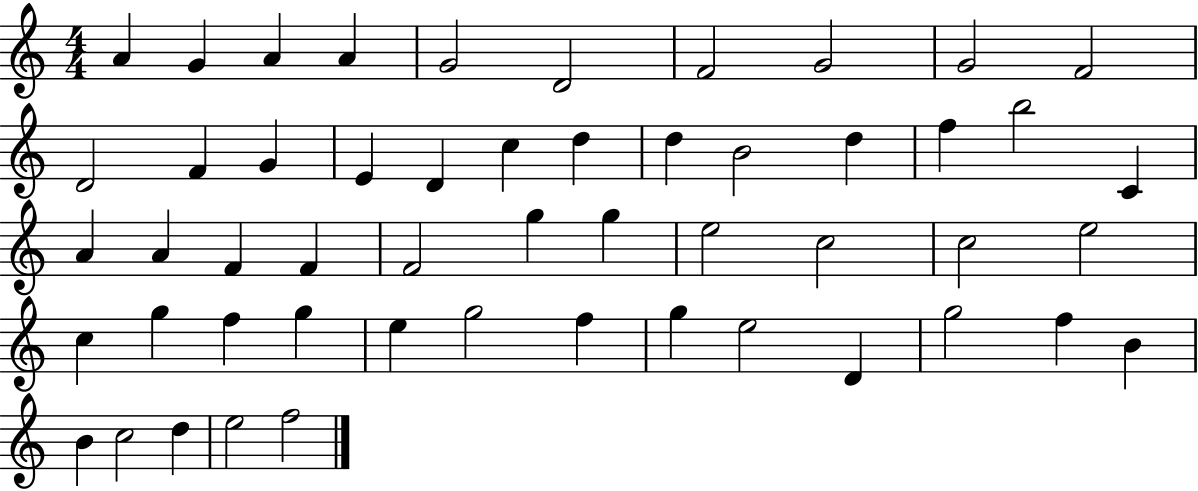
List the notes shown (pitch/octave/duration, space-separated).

A4/q G4/q A4/q A4/q G4/h D4/h F4/h G4/h G4/h F4/h D4/h F4/q G4/q E4/q D4/q C5/q D5/q D5/q B4/h D5/q F5/q B5/h C4/q A4/q A4/q F4/q F4/q F4/h G5/q G5/q E5/h C5/h C5/h E5/h C5/q G5/q F5/q G5/q E5/q G5/h F5/q G5/q E5/h D4/q G5/h F5/q B4/q B4/q C5/h D5/q E5/h F5/h